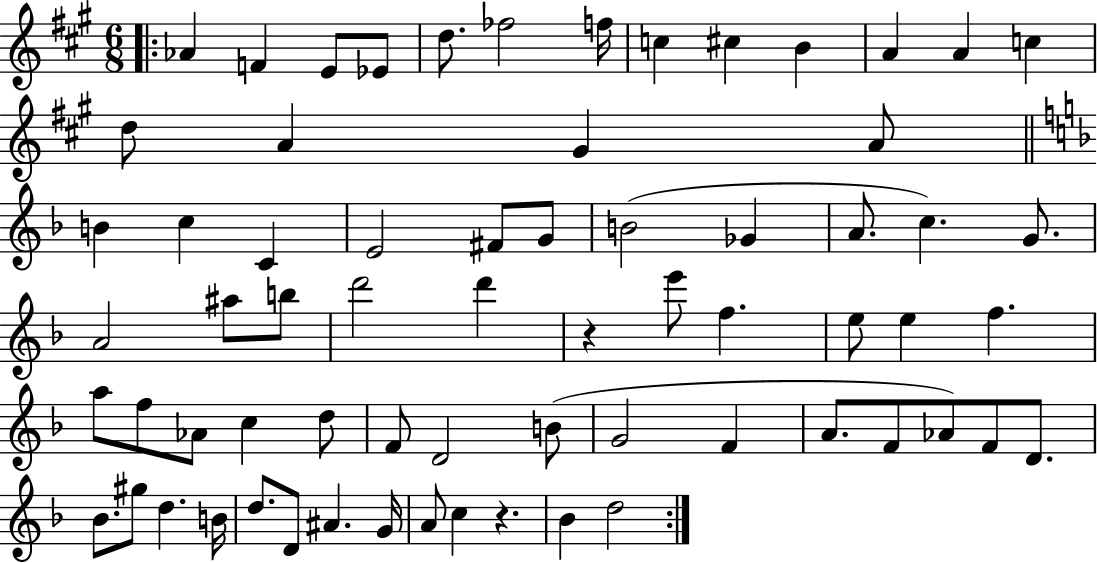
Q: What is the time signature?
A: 6/8